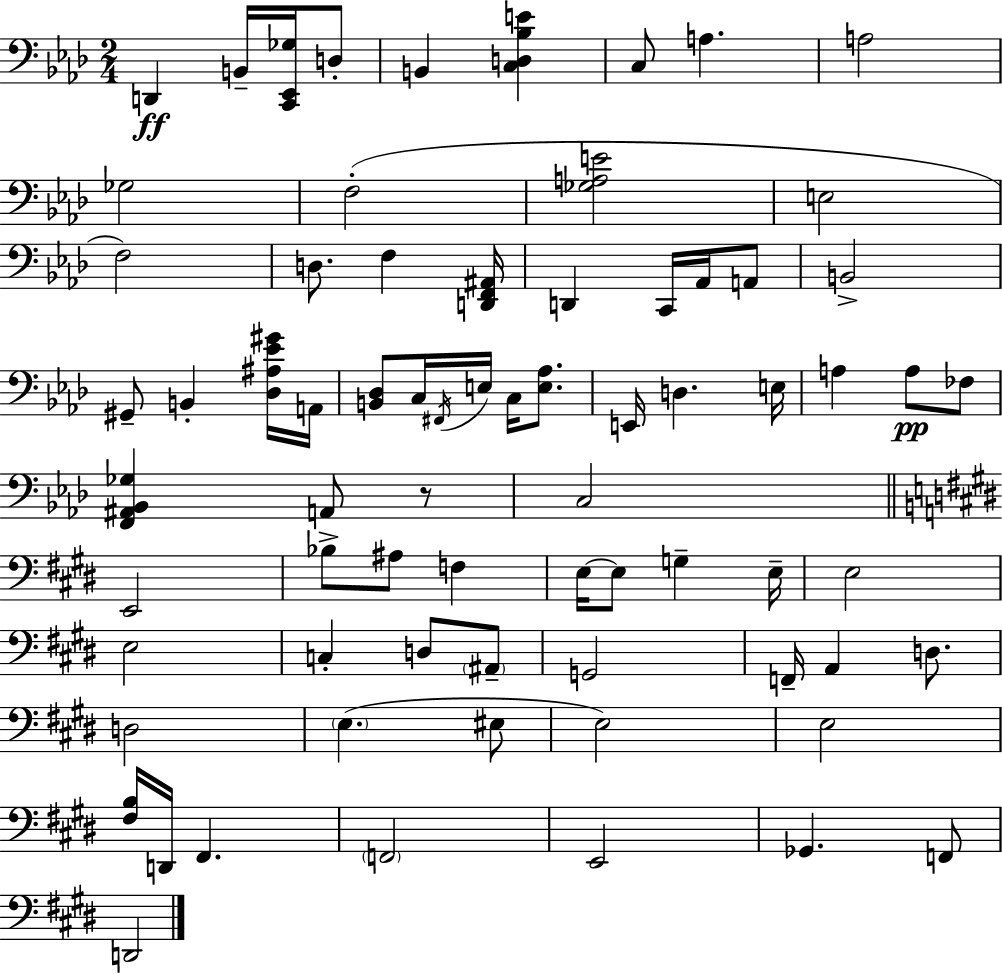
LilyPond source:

{
  \clef bass
  \numericTimeSignature
  \time 2/4
  \key f \minor
  d,4\ff b,16-- <c, ees, ges>16 d8-. | b,4 <c d bes e'>4 | c8 a4. | a2 | \break ges2 | f2-.( | <ges a e'>2 | e2 | \break f2) | d8. f4 <d, f, ais,>16 | d,4 c,16 aes,16 a,8 | b,2-> | \break gis,8-- b,4-. <des ais ees' gis'>16 a,16 | <b, des>8 c16 \acciaccatura { fis,16 } e16 c16 <e aes>8. | e,16 d4. e16 | a4 a8\pp fes8 | \break <f, ais, bes, ges>4 a,8 r8 | c2 | \bar "||" \break \key e \major e,2 | bes8-> ais8 f4 | e16~ e8 g4-- e16-- | e2 | \break e2 | c4-. d8 \parenthesize ais,8-- | g,2 | f,16-- a,4 d8. | \break d2 | \parenthesize e4.( eis8 | e2) | e2 | \break <fis b>16 d,16 fis,4. | \parenthesize f,2 | e,2 | ges,4. f,8 | \break d,2 | \bar "|."
}